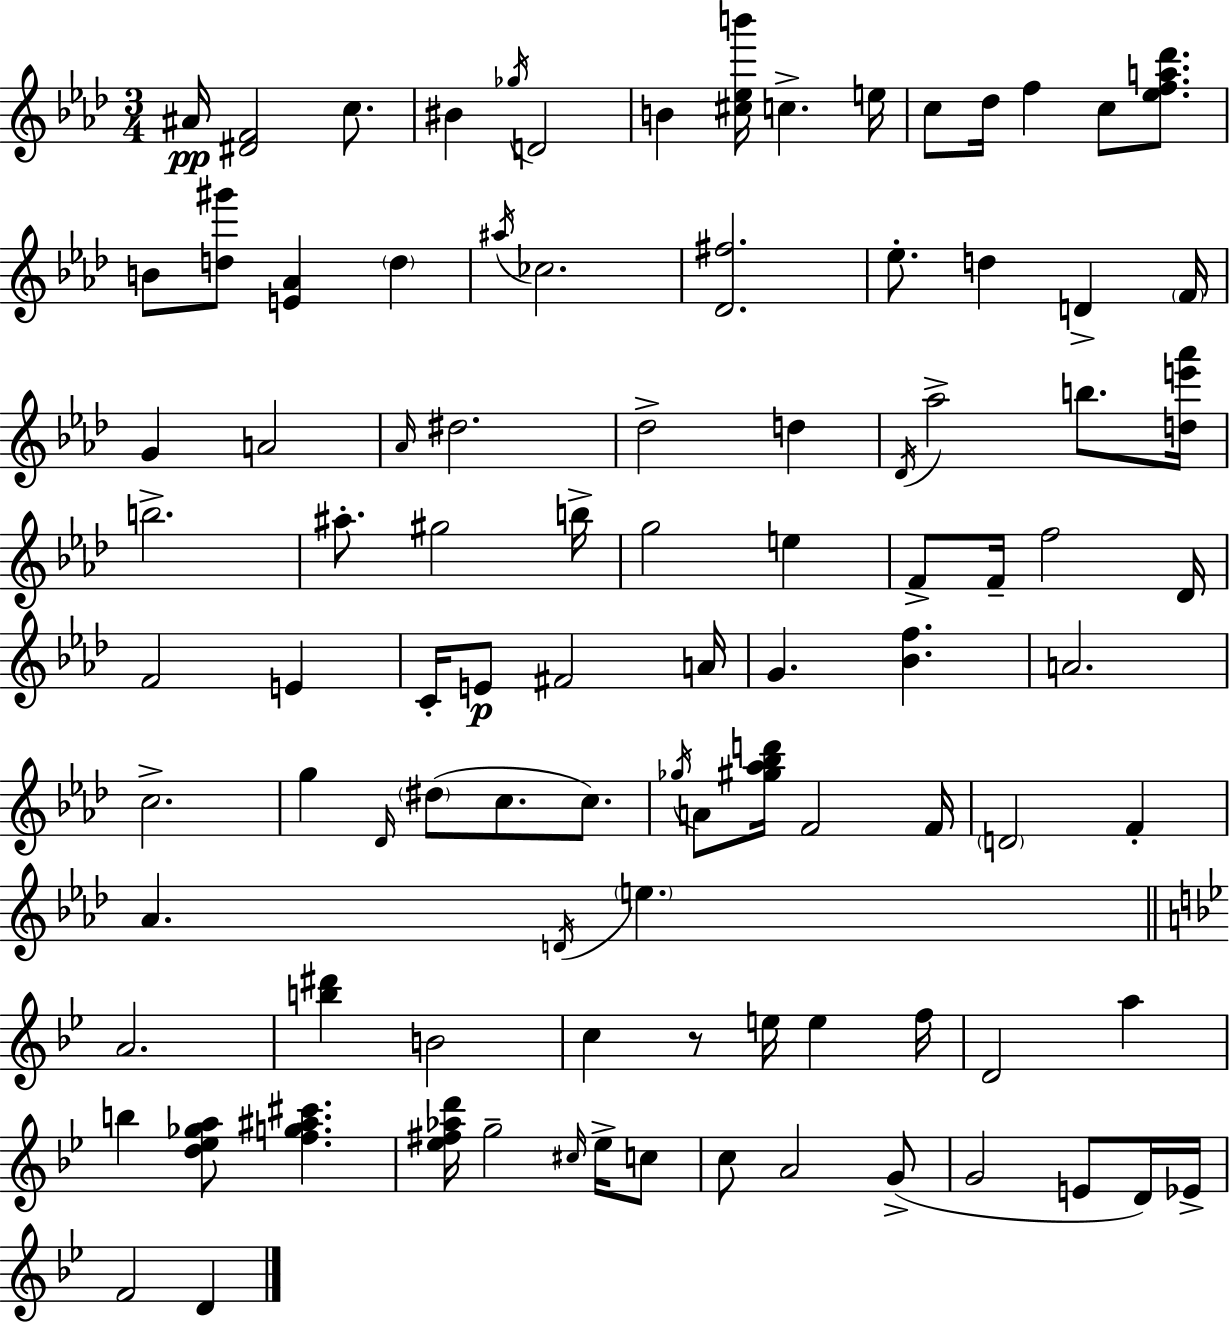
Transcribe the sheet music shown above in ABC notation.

X:1
T:
M:3/4
L:1/8
K:Ab
!pp!^A/2 [^DF]4 c3/2 | ^B2 {/_g/2} =D4 | =B2 [^ce=b']/2 !accent!=c3 =e/2 | c d/2 f2 c [ef=ad']3/2 |
=B [=d^g'] [=EA]2 =d2 | {/^a/2} _c6 | [D^f]6 | .e3/2 =d2 !accent!=D2 F/2 |
G2 =A4 | {A/2} ^d6 | !accent!d4 =d2 | {/D/2} !accent!a4 =b3/2 [=d=e'a']/2 |
!accent!=b6 | .^a3/2 ^g4 !accent!=b/2 | g4 =e2 | !accent!F !tenuto!F/2 f4 D/2 |
F4 =E2 | .C/2 !p!=E ^F4 =A/2 | G3 [Bf]3 | =A6 |
!accent!c6 | g2 {D/2} (^d c3/2 c3/2) | {/_g/2} =A [^g_ab=d']/2 F4 F/2 | =D4 .F2 |
A3 {/=D/2} =e3 ||
K:Gm
A6 | [=b^d']2 =B4 | c2 z =e/2 =e2 f/2 | D4 a2 |
=b2 [de_ga] [f=g^a^c']3 | [e^f_ad']/2 !tenuto!g4 {^c/2} !accent!e/2 =c | c A4 (!accent!G | G4 =E D/2) !accent!_E/2 |
F4 D2 |]